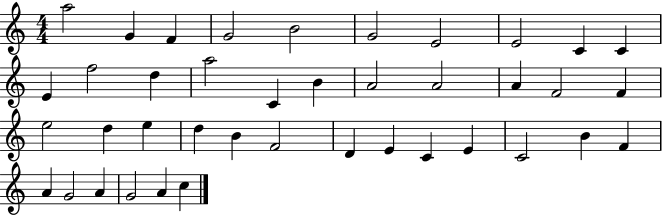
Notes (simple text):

A5/h G4/q F4/q G4/h B4/h G4/h E4/h E4/h C4/q C4/q E4/q F5/h D5/q A5/h C4/q B4/q A4/h A4/h A4/q F4/h F4/q E5/h D5/q E5/q D5/q B4/q F4/h D4/q E4/q C4/q E4/q C4/h B4/q F4/q A4/q G4/h A4/q G4/h A4/q C5/q